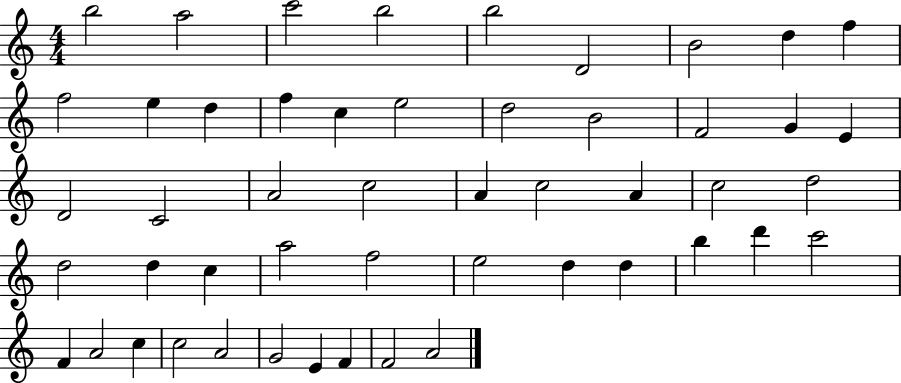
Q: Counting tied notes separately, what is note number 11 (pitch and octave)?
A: E5